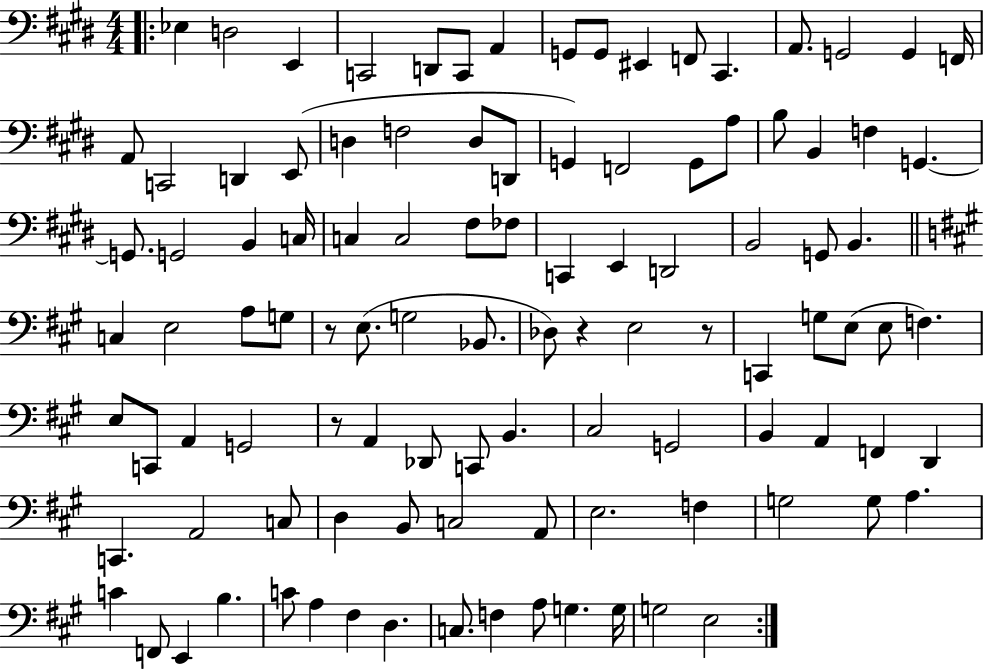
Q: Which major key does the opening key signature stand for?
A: E major